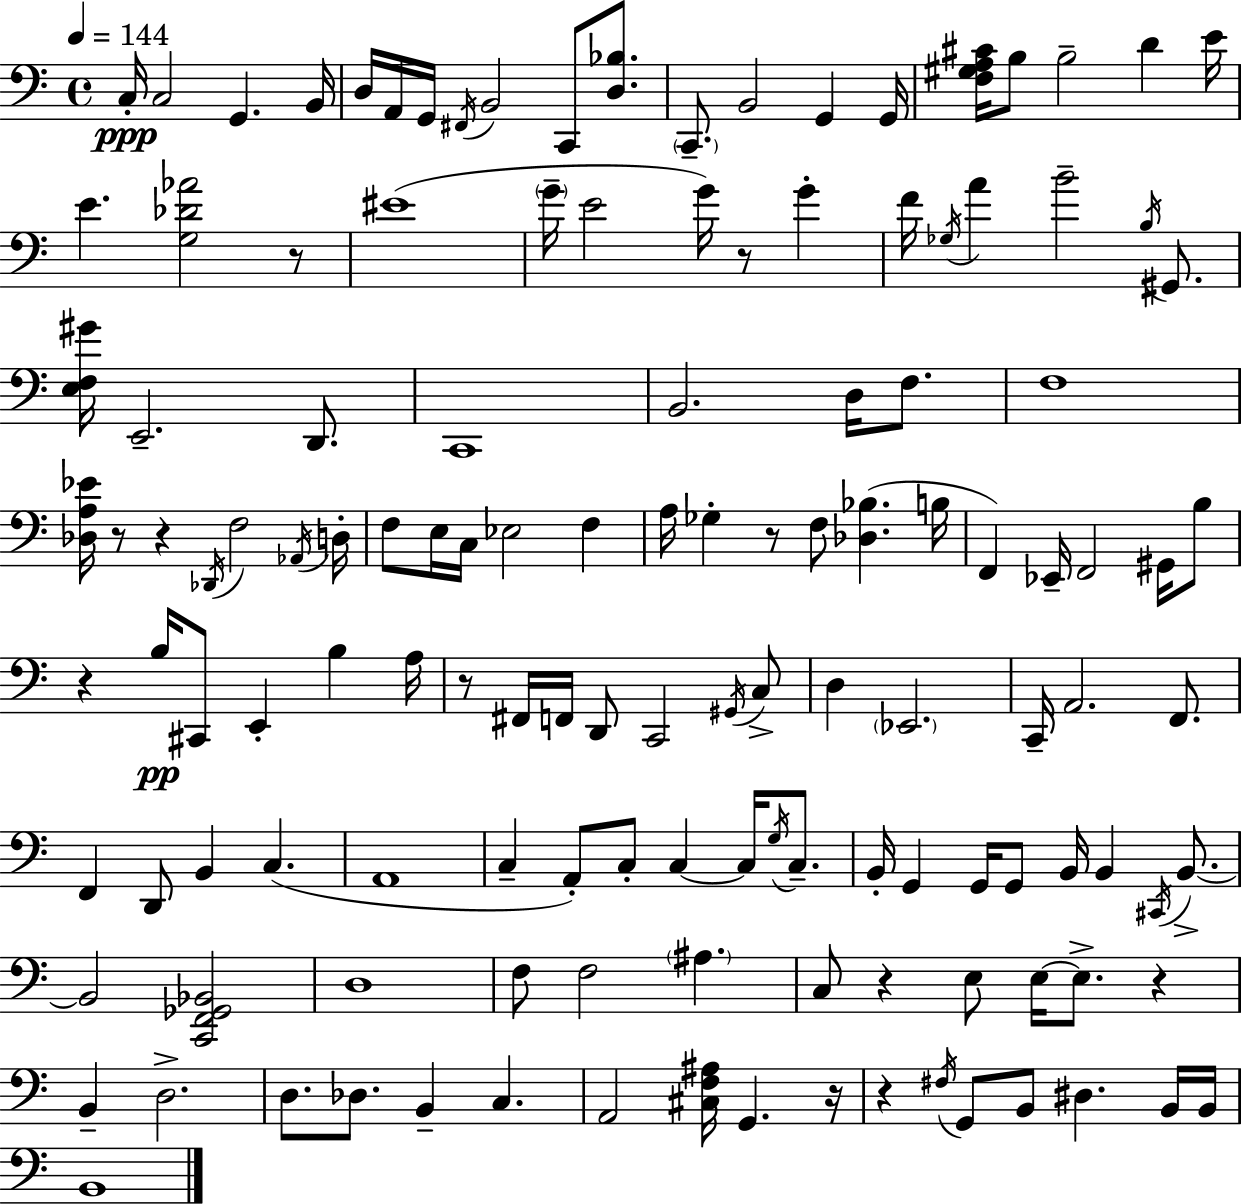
X:1
T:
M:C
L:1/8
Q:1/4=144
K:Am clef=bass
!ppp!.C,/2 C,4 G,,3 B,,/2 | D,/2 A,,/2 G,,/2 {/^F,,/2} B,,4 C,, [D,_B,]3/2 | !tenuto!C,,3/2 B,,4 G,,2 G,,/2 | [F,^G,A,^C]/2 B, !tenuto!B,4 D2 E/2 |
E3 [G,_D_A]4 z | (^E8 | !tenuto!G/2 E4 G/2) z .G2 | F/2 {/_G,/2} A2 !tenuto!B4 {/B,/2} ^G,,3/2 |
[E,F,^G]/2 !tenuto!E,,6 D,,3/2 | C,,8 | B,,6 D,/2 F,3/2 | F,8 |
[_D,A,_E]/2 z z2 {/_D,,/2} F,4 {/_A,,/2} .=D,/2 | F, E,/2 C,/2 _E,4 F,2 | A,/2 ._G,2 z F, ([_D,_B,]3 =B,/2 | F,,2) !tenuto!_E,,/2 F,,4 ^G,,/2 B, |
z2 !pp!B,/2 ^C,, .E,,2 B,2 A,/2 | z ^F,,/2 =F,,/2 D,, C,,4 {/^G,,/2} !accent!C, | D,2 _E,,6 | !tenuto!C,,/2 A,,6 F,,3/2 |
F,,2 D,, B,,2 (C,3 | A,,8 | !tenuto!C,2 .A,,) .C, C,2- C,/2 {/G,/2} !tenuto!C,3/2 | .B,,/2 G,,2 G,,/2 G,, B,,/2 B,,2 {/^C,,/2} !accent!B,,3/2- |
B,,4 [C,,F,,_G,,_B,,]4 | D,8 | F, F,4 ^A,3 | C, z2 E, E,/2- !accent!E,3/2 z2 |
!tenuto!B,,2 !accent!D,6 | D,3/2 _D,3/2 !tenuto!B,,2 C,3 | A,,4 [^C,F,^A,]/2 G,,3 z/2 | z2 {/^F,/2} G,, B,, ^D,3 B,,/2 B,,/2 |
B,,8 |]